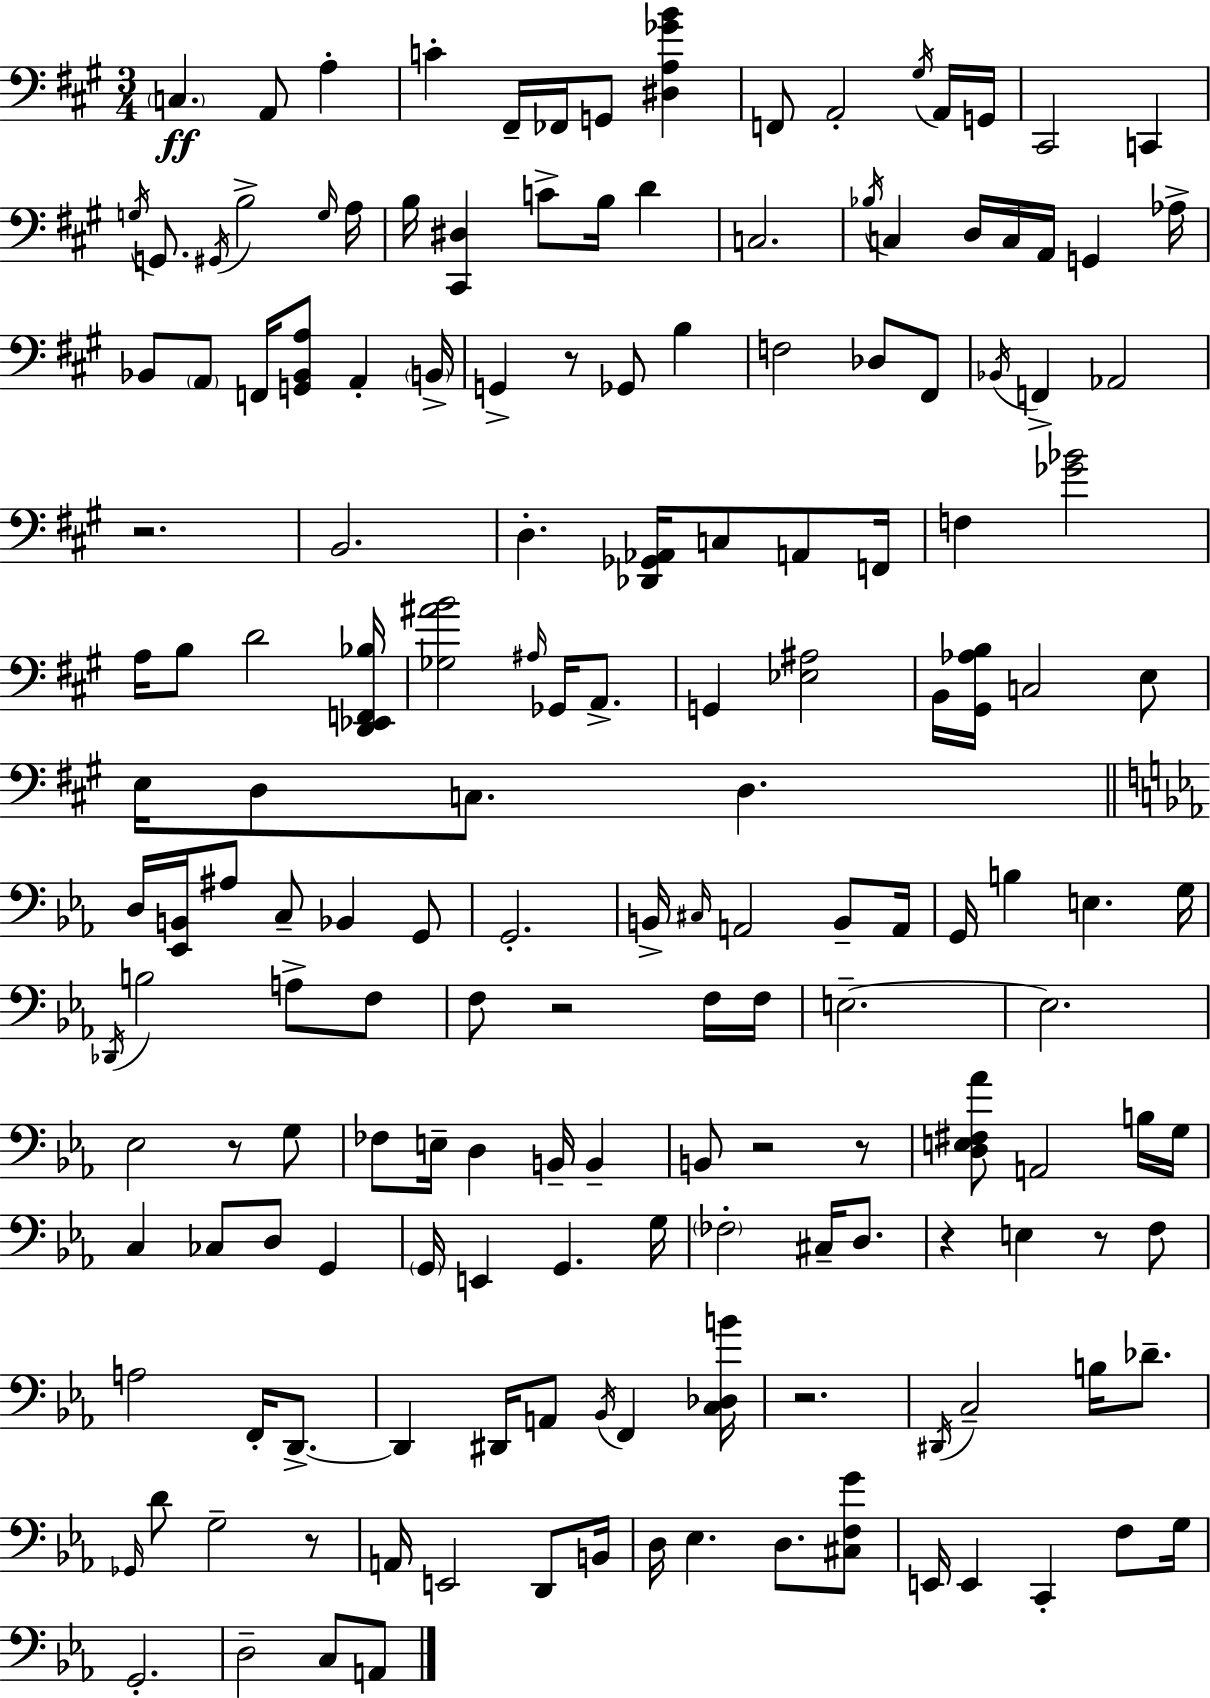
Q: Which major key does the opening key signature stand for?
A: A major